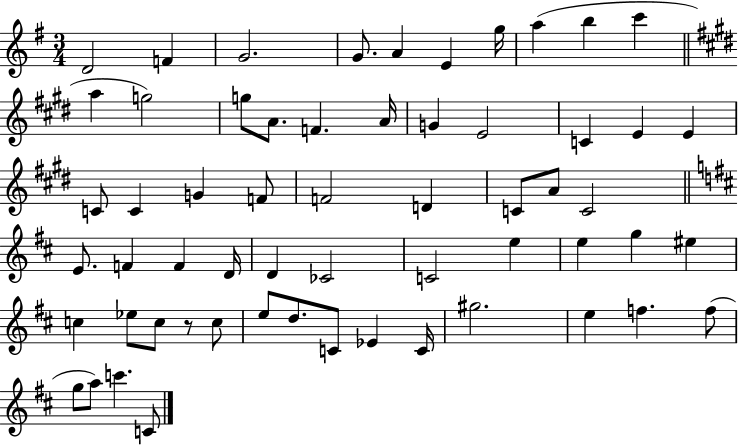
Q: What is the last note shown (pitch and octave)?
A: C4